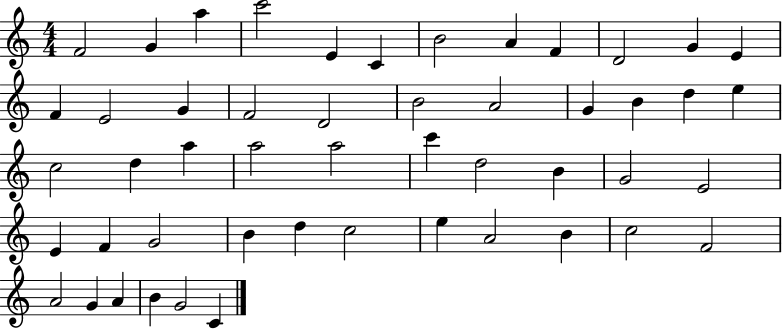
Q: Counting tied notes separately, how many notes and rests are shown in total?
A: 50